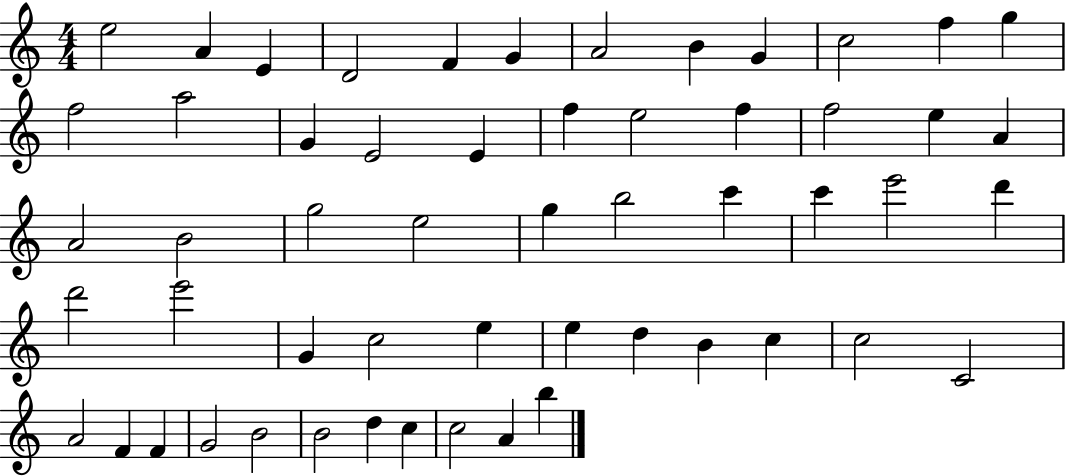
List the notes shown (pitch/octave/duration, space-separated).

E5/h A4/q E4/q D4/h F4/q G4/q A4/h B4/q G4/q C5/h F5/q G5/q F5/h A5/h G4/q E4/h E4/q F5/q E5/h F5/q F5/h E5/q A4/q A4/h B4/h G5/h E5/h G5/q B5/h C6/q C6/q E6/h D6/q D6/h E6/h G4/q C5/h E5/q E5/q D5/q B4/q C5/q C5/h C4/h A4/h F4/q F4/q G4/h B4/h B4/h D5/q C5/q C5/h A4/q B5/q